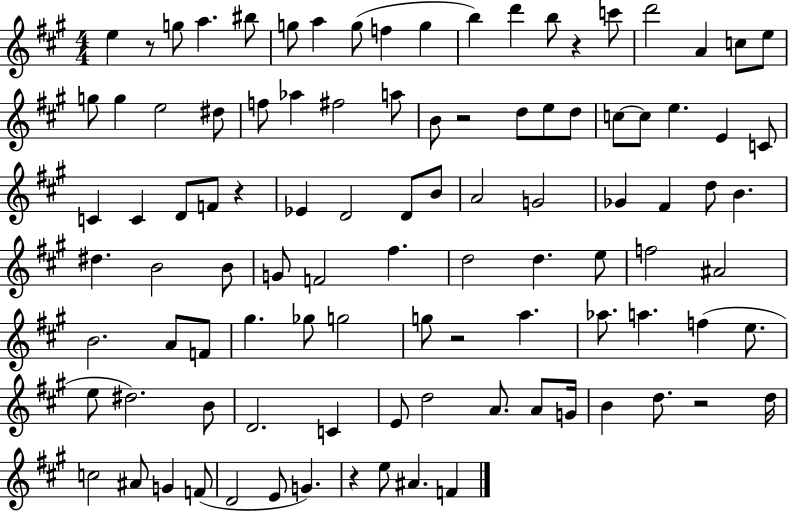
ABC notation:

X:1
T:
M:4/4
L:1/8
K:A
e2 z =g a3 ^b | =g a2 (=g =f2 =g2 | b2) d'2 b z2 =c' | d'4 A2 =c e |
=g =g2 e4 ^d | =f _a2 ^f4 =a | B z4 d e d | =c- =c e3 E2 =C |
=C2 =C2 D =F z2 | _E2 D4 D B | A4 =G4 | _G2 F2 d B3 |
^d3 B4 B | =G =F4 ^f3 | d4 d3 e | =f4 ^A4 |
B6 A =F | g3 _g =g4 | =g z4 a3 | _a3/2 =a3 (=f2 e3/2 |
e ^d6) B | D6 =C2 | E d4 A3/2 A =G/2 | B2 d3/2 z4 d/2 |
=c4 ^A =G2 (=F | D4 E =G3) | z2 e ^A3 =F2 |]